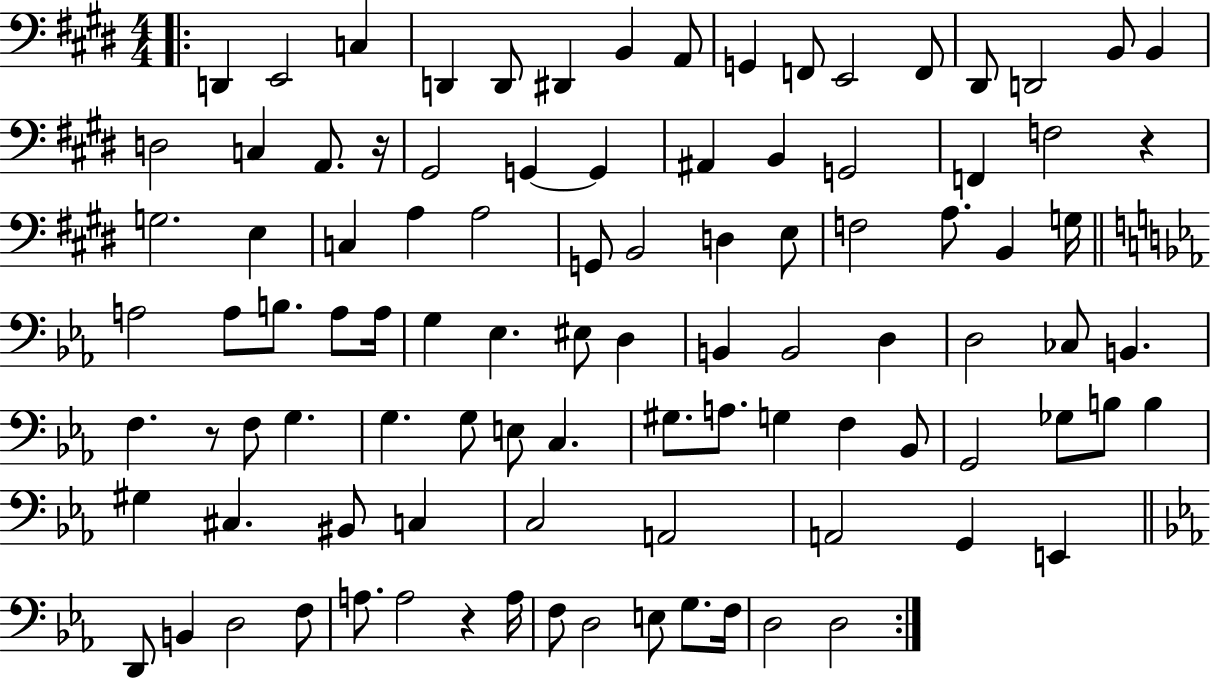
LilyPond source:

{
  \clef bass
  \numericTimeSignature
  \time 4/4
  \key e \major
  \repeat volta 2 { \bar ".|:" d,4 e,2 c4 | d,4 d,8 dis,4 b,4 a,8 | g,4 f,8 e,2 f,8 | dis,8 d,2 b,8 b,4 | \break d2 c4 a,8. r16 | gis,2 g,4~ g,4 | ais,4 b,4 g,2 | f,4 f2 r4 | \break g2. e4 | c4 a4 a2 | g,8 b,2 d4 e8 | f2 a8. b,4 g16 | \break \bar "||" \break \key ees \major a2 a8 b8. a8 a16 | g4 ees4. eis8 d4 | b,4 b,2 d4 | d2 ces8 b,4. | \break f4. r8 f8 g4. | g4. g8 e8 c4. | gis8. a8. g4 f4 bes,8 | g,2 ges8 b8 b4 | \break gis4 cis4. bis,8 c4 | c2 a,2 | a,2 g,4 e,4 | \bar "||" \break \key ees \major d,8 b,4 d2 f8 | a8. a2 r4 a16 | f8 d2 e8 g8. f16 | d2 d2 | \break }
}